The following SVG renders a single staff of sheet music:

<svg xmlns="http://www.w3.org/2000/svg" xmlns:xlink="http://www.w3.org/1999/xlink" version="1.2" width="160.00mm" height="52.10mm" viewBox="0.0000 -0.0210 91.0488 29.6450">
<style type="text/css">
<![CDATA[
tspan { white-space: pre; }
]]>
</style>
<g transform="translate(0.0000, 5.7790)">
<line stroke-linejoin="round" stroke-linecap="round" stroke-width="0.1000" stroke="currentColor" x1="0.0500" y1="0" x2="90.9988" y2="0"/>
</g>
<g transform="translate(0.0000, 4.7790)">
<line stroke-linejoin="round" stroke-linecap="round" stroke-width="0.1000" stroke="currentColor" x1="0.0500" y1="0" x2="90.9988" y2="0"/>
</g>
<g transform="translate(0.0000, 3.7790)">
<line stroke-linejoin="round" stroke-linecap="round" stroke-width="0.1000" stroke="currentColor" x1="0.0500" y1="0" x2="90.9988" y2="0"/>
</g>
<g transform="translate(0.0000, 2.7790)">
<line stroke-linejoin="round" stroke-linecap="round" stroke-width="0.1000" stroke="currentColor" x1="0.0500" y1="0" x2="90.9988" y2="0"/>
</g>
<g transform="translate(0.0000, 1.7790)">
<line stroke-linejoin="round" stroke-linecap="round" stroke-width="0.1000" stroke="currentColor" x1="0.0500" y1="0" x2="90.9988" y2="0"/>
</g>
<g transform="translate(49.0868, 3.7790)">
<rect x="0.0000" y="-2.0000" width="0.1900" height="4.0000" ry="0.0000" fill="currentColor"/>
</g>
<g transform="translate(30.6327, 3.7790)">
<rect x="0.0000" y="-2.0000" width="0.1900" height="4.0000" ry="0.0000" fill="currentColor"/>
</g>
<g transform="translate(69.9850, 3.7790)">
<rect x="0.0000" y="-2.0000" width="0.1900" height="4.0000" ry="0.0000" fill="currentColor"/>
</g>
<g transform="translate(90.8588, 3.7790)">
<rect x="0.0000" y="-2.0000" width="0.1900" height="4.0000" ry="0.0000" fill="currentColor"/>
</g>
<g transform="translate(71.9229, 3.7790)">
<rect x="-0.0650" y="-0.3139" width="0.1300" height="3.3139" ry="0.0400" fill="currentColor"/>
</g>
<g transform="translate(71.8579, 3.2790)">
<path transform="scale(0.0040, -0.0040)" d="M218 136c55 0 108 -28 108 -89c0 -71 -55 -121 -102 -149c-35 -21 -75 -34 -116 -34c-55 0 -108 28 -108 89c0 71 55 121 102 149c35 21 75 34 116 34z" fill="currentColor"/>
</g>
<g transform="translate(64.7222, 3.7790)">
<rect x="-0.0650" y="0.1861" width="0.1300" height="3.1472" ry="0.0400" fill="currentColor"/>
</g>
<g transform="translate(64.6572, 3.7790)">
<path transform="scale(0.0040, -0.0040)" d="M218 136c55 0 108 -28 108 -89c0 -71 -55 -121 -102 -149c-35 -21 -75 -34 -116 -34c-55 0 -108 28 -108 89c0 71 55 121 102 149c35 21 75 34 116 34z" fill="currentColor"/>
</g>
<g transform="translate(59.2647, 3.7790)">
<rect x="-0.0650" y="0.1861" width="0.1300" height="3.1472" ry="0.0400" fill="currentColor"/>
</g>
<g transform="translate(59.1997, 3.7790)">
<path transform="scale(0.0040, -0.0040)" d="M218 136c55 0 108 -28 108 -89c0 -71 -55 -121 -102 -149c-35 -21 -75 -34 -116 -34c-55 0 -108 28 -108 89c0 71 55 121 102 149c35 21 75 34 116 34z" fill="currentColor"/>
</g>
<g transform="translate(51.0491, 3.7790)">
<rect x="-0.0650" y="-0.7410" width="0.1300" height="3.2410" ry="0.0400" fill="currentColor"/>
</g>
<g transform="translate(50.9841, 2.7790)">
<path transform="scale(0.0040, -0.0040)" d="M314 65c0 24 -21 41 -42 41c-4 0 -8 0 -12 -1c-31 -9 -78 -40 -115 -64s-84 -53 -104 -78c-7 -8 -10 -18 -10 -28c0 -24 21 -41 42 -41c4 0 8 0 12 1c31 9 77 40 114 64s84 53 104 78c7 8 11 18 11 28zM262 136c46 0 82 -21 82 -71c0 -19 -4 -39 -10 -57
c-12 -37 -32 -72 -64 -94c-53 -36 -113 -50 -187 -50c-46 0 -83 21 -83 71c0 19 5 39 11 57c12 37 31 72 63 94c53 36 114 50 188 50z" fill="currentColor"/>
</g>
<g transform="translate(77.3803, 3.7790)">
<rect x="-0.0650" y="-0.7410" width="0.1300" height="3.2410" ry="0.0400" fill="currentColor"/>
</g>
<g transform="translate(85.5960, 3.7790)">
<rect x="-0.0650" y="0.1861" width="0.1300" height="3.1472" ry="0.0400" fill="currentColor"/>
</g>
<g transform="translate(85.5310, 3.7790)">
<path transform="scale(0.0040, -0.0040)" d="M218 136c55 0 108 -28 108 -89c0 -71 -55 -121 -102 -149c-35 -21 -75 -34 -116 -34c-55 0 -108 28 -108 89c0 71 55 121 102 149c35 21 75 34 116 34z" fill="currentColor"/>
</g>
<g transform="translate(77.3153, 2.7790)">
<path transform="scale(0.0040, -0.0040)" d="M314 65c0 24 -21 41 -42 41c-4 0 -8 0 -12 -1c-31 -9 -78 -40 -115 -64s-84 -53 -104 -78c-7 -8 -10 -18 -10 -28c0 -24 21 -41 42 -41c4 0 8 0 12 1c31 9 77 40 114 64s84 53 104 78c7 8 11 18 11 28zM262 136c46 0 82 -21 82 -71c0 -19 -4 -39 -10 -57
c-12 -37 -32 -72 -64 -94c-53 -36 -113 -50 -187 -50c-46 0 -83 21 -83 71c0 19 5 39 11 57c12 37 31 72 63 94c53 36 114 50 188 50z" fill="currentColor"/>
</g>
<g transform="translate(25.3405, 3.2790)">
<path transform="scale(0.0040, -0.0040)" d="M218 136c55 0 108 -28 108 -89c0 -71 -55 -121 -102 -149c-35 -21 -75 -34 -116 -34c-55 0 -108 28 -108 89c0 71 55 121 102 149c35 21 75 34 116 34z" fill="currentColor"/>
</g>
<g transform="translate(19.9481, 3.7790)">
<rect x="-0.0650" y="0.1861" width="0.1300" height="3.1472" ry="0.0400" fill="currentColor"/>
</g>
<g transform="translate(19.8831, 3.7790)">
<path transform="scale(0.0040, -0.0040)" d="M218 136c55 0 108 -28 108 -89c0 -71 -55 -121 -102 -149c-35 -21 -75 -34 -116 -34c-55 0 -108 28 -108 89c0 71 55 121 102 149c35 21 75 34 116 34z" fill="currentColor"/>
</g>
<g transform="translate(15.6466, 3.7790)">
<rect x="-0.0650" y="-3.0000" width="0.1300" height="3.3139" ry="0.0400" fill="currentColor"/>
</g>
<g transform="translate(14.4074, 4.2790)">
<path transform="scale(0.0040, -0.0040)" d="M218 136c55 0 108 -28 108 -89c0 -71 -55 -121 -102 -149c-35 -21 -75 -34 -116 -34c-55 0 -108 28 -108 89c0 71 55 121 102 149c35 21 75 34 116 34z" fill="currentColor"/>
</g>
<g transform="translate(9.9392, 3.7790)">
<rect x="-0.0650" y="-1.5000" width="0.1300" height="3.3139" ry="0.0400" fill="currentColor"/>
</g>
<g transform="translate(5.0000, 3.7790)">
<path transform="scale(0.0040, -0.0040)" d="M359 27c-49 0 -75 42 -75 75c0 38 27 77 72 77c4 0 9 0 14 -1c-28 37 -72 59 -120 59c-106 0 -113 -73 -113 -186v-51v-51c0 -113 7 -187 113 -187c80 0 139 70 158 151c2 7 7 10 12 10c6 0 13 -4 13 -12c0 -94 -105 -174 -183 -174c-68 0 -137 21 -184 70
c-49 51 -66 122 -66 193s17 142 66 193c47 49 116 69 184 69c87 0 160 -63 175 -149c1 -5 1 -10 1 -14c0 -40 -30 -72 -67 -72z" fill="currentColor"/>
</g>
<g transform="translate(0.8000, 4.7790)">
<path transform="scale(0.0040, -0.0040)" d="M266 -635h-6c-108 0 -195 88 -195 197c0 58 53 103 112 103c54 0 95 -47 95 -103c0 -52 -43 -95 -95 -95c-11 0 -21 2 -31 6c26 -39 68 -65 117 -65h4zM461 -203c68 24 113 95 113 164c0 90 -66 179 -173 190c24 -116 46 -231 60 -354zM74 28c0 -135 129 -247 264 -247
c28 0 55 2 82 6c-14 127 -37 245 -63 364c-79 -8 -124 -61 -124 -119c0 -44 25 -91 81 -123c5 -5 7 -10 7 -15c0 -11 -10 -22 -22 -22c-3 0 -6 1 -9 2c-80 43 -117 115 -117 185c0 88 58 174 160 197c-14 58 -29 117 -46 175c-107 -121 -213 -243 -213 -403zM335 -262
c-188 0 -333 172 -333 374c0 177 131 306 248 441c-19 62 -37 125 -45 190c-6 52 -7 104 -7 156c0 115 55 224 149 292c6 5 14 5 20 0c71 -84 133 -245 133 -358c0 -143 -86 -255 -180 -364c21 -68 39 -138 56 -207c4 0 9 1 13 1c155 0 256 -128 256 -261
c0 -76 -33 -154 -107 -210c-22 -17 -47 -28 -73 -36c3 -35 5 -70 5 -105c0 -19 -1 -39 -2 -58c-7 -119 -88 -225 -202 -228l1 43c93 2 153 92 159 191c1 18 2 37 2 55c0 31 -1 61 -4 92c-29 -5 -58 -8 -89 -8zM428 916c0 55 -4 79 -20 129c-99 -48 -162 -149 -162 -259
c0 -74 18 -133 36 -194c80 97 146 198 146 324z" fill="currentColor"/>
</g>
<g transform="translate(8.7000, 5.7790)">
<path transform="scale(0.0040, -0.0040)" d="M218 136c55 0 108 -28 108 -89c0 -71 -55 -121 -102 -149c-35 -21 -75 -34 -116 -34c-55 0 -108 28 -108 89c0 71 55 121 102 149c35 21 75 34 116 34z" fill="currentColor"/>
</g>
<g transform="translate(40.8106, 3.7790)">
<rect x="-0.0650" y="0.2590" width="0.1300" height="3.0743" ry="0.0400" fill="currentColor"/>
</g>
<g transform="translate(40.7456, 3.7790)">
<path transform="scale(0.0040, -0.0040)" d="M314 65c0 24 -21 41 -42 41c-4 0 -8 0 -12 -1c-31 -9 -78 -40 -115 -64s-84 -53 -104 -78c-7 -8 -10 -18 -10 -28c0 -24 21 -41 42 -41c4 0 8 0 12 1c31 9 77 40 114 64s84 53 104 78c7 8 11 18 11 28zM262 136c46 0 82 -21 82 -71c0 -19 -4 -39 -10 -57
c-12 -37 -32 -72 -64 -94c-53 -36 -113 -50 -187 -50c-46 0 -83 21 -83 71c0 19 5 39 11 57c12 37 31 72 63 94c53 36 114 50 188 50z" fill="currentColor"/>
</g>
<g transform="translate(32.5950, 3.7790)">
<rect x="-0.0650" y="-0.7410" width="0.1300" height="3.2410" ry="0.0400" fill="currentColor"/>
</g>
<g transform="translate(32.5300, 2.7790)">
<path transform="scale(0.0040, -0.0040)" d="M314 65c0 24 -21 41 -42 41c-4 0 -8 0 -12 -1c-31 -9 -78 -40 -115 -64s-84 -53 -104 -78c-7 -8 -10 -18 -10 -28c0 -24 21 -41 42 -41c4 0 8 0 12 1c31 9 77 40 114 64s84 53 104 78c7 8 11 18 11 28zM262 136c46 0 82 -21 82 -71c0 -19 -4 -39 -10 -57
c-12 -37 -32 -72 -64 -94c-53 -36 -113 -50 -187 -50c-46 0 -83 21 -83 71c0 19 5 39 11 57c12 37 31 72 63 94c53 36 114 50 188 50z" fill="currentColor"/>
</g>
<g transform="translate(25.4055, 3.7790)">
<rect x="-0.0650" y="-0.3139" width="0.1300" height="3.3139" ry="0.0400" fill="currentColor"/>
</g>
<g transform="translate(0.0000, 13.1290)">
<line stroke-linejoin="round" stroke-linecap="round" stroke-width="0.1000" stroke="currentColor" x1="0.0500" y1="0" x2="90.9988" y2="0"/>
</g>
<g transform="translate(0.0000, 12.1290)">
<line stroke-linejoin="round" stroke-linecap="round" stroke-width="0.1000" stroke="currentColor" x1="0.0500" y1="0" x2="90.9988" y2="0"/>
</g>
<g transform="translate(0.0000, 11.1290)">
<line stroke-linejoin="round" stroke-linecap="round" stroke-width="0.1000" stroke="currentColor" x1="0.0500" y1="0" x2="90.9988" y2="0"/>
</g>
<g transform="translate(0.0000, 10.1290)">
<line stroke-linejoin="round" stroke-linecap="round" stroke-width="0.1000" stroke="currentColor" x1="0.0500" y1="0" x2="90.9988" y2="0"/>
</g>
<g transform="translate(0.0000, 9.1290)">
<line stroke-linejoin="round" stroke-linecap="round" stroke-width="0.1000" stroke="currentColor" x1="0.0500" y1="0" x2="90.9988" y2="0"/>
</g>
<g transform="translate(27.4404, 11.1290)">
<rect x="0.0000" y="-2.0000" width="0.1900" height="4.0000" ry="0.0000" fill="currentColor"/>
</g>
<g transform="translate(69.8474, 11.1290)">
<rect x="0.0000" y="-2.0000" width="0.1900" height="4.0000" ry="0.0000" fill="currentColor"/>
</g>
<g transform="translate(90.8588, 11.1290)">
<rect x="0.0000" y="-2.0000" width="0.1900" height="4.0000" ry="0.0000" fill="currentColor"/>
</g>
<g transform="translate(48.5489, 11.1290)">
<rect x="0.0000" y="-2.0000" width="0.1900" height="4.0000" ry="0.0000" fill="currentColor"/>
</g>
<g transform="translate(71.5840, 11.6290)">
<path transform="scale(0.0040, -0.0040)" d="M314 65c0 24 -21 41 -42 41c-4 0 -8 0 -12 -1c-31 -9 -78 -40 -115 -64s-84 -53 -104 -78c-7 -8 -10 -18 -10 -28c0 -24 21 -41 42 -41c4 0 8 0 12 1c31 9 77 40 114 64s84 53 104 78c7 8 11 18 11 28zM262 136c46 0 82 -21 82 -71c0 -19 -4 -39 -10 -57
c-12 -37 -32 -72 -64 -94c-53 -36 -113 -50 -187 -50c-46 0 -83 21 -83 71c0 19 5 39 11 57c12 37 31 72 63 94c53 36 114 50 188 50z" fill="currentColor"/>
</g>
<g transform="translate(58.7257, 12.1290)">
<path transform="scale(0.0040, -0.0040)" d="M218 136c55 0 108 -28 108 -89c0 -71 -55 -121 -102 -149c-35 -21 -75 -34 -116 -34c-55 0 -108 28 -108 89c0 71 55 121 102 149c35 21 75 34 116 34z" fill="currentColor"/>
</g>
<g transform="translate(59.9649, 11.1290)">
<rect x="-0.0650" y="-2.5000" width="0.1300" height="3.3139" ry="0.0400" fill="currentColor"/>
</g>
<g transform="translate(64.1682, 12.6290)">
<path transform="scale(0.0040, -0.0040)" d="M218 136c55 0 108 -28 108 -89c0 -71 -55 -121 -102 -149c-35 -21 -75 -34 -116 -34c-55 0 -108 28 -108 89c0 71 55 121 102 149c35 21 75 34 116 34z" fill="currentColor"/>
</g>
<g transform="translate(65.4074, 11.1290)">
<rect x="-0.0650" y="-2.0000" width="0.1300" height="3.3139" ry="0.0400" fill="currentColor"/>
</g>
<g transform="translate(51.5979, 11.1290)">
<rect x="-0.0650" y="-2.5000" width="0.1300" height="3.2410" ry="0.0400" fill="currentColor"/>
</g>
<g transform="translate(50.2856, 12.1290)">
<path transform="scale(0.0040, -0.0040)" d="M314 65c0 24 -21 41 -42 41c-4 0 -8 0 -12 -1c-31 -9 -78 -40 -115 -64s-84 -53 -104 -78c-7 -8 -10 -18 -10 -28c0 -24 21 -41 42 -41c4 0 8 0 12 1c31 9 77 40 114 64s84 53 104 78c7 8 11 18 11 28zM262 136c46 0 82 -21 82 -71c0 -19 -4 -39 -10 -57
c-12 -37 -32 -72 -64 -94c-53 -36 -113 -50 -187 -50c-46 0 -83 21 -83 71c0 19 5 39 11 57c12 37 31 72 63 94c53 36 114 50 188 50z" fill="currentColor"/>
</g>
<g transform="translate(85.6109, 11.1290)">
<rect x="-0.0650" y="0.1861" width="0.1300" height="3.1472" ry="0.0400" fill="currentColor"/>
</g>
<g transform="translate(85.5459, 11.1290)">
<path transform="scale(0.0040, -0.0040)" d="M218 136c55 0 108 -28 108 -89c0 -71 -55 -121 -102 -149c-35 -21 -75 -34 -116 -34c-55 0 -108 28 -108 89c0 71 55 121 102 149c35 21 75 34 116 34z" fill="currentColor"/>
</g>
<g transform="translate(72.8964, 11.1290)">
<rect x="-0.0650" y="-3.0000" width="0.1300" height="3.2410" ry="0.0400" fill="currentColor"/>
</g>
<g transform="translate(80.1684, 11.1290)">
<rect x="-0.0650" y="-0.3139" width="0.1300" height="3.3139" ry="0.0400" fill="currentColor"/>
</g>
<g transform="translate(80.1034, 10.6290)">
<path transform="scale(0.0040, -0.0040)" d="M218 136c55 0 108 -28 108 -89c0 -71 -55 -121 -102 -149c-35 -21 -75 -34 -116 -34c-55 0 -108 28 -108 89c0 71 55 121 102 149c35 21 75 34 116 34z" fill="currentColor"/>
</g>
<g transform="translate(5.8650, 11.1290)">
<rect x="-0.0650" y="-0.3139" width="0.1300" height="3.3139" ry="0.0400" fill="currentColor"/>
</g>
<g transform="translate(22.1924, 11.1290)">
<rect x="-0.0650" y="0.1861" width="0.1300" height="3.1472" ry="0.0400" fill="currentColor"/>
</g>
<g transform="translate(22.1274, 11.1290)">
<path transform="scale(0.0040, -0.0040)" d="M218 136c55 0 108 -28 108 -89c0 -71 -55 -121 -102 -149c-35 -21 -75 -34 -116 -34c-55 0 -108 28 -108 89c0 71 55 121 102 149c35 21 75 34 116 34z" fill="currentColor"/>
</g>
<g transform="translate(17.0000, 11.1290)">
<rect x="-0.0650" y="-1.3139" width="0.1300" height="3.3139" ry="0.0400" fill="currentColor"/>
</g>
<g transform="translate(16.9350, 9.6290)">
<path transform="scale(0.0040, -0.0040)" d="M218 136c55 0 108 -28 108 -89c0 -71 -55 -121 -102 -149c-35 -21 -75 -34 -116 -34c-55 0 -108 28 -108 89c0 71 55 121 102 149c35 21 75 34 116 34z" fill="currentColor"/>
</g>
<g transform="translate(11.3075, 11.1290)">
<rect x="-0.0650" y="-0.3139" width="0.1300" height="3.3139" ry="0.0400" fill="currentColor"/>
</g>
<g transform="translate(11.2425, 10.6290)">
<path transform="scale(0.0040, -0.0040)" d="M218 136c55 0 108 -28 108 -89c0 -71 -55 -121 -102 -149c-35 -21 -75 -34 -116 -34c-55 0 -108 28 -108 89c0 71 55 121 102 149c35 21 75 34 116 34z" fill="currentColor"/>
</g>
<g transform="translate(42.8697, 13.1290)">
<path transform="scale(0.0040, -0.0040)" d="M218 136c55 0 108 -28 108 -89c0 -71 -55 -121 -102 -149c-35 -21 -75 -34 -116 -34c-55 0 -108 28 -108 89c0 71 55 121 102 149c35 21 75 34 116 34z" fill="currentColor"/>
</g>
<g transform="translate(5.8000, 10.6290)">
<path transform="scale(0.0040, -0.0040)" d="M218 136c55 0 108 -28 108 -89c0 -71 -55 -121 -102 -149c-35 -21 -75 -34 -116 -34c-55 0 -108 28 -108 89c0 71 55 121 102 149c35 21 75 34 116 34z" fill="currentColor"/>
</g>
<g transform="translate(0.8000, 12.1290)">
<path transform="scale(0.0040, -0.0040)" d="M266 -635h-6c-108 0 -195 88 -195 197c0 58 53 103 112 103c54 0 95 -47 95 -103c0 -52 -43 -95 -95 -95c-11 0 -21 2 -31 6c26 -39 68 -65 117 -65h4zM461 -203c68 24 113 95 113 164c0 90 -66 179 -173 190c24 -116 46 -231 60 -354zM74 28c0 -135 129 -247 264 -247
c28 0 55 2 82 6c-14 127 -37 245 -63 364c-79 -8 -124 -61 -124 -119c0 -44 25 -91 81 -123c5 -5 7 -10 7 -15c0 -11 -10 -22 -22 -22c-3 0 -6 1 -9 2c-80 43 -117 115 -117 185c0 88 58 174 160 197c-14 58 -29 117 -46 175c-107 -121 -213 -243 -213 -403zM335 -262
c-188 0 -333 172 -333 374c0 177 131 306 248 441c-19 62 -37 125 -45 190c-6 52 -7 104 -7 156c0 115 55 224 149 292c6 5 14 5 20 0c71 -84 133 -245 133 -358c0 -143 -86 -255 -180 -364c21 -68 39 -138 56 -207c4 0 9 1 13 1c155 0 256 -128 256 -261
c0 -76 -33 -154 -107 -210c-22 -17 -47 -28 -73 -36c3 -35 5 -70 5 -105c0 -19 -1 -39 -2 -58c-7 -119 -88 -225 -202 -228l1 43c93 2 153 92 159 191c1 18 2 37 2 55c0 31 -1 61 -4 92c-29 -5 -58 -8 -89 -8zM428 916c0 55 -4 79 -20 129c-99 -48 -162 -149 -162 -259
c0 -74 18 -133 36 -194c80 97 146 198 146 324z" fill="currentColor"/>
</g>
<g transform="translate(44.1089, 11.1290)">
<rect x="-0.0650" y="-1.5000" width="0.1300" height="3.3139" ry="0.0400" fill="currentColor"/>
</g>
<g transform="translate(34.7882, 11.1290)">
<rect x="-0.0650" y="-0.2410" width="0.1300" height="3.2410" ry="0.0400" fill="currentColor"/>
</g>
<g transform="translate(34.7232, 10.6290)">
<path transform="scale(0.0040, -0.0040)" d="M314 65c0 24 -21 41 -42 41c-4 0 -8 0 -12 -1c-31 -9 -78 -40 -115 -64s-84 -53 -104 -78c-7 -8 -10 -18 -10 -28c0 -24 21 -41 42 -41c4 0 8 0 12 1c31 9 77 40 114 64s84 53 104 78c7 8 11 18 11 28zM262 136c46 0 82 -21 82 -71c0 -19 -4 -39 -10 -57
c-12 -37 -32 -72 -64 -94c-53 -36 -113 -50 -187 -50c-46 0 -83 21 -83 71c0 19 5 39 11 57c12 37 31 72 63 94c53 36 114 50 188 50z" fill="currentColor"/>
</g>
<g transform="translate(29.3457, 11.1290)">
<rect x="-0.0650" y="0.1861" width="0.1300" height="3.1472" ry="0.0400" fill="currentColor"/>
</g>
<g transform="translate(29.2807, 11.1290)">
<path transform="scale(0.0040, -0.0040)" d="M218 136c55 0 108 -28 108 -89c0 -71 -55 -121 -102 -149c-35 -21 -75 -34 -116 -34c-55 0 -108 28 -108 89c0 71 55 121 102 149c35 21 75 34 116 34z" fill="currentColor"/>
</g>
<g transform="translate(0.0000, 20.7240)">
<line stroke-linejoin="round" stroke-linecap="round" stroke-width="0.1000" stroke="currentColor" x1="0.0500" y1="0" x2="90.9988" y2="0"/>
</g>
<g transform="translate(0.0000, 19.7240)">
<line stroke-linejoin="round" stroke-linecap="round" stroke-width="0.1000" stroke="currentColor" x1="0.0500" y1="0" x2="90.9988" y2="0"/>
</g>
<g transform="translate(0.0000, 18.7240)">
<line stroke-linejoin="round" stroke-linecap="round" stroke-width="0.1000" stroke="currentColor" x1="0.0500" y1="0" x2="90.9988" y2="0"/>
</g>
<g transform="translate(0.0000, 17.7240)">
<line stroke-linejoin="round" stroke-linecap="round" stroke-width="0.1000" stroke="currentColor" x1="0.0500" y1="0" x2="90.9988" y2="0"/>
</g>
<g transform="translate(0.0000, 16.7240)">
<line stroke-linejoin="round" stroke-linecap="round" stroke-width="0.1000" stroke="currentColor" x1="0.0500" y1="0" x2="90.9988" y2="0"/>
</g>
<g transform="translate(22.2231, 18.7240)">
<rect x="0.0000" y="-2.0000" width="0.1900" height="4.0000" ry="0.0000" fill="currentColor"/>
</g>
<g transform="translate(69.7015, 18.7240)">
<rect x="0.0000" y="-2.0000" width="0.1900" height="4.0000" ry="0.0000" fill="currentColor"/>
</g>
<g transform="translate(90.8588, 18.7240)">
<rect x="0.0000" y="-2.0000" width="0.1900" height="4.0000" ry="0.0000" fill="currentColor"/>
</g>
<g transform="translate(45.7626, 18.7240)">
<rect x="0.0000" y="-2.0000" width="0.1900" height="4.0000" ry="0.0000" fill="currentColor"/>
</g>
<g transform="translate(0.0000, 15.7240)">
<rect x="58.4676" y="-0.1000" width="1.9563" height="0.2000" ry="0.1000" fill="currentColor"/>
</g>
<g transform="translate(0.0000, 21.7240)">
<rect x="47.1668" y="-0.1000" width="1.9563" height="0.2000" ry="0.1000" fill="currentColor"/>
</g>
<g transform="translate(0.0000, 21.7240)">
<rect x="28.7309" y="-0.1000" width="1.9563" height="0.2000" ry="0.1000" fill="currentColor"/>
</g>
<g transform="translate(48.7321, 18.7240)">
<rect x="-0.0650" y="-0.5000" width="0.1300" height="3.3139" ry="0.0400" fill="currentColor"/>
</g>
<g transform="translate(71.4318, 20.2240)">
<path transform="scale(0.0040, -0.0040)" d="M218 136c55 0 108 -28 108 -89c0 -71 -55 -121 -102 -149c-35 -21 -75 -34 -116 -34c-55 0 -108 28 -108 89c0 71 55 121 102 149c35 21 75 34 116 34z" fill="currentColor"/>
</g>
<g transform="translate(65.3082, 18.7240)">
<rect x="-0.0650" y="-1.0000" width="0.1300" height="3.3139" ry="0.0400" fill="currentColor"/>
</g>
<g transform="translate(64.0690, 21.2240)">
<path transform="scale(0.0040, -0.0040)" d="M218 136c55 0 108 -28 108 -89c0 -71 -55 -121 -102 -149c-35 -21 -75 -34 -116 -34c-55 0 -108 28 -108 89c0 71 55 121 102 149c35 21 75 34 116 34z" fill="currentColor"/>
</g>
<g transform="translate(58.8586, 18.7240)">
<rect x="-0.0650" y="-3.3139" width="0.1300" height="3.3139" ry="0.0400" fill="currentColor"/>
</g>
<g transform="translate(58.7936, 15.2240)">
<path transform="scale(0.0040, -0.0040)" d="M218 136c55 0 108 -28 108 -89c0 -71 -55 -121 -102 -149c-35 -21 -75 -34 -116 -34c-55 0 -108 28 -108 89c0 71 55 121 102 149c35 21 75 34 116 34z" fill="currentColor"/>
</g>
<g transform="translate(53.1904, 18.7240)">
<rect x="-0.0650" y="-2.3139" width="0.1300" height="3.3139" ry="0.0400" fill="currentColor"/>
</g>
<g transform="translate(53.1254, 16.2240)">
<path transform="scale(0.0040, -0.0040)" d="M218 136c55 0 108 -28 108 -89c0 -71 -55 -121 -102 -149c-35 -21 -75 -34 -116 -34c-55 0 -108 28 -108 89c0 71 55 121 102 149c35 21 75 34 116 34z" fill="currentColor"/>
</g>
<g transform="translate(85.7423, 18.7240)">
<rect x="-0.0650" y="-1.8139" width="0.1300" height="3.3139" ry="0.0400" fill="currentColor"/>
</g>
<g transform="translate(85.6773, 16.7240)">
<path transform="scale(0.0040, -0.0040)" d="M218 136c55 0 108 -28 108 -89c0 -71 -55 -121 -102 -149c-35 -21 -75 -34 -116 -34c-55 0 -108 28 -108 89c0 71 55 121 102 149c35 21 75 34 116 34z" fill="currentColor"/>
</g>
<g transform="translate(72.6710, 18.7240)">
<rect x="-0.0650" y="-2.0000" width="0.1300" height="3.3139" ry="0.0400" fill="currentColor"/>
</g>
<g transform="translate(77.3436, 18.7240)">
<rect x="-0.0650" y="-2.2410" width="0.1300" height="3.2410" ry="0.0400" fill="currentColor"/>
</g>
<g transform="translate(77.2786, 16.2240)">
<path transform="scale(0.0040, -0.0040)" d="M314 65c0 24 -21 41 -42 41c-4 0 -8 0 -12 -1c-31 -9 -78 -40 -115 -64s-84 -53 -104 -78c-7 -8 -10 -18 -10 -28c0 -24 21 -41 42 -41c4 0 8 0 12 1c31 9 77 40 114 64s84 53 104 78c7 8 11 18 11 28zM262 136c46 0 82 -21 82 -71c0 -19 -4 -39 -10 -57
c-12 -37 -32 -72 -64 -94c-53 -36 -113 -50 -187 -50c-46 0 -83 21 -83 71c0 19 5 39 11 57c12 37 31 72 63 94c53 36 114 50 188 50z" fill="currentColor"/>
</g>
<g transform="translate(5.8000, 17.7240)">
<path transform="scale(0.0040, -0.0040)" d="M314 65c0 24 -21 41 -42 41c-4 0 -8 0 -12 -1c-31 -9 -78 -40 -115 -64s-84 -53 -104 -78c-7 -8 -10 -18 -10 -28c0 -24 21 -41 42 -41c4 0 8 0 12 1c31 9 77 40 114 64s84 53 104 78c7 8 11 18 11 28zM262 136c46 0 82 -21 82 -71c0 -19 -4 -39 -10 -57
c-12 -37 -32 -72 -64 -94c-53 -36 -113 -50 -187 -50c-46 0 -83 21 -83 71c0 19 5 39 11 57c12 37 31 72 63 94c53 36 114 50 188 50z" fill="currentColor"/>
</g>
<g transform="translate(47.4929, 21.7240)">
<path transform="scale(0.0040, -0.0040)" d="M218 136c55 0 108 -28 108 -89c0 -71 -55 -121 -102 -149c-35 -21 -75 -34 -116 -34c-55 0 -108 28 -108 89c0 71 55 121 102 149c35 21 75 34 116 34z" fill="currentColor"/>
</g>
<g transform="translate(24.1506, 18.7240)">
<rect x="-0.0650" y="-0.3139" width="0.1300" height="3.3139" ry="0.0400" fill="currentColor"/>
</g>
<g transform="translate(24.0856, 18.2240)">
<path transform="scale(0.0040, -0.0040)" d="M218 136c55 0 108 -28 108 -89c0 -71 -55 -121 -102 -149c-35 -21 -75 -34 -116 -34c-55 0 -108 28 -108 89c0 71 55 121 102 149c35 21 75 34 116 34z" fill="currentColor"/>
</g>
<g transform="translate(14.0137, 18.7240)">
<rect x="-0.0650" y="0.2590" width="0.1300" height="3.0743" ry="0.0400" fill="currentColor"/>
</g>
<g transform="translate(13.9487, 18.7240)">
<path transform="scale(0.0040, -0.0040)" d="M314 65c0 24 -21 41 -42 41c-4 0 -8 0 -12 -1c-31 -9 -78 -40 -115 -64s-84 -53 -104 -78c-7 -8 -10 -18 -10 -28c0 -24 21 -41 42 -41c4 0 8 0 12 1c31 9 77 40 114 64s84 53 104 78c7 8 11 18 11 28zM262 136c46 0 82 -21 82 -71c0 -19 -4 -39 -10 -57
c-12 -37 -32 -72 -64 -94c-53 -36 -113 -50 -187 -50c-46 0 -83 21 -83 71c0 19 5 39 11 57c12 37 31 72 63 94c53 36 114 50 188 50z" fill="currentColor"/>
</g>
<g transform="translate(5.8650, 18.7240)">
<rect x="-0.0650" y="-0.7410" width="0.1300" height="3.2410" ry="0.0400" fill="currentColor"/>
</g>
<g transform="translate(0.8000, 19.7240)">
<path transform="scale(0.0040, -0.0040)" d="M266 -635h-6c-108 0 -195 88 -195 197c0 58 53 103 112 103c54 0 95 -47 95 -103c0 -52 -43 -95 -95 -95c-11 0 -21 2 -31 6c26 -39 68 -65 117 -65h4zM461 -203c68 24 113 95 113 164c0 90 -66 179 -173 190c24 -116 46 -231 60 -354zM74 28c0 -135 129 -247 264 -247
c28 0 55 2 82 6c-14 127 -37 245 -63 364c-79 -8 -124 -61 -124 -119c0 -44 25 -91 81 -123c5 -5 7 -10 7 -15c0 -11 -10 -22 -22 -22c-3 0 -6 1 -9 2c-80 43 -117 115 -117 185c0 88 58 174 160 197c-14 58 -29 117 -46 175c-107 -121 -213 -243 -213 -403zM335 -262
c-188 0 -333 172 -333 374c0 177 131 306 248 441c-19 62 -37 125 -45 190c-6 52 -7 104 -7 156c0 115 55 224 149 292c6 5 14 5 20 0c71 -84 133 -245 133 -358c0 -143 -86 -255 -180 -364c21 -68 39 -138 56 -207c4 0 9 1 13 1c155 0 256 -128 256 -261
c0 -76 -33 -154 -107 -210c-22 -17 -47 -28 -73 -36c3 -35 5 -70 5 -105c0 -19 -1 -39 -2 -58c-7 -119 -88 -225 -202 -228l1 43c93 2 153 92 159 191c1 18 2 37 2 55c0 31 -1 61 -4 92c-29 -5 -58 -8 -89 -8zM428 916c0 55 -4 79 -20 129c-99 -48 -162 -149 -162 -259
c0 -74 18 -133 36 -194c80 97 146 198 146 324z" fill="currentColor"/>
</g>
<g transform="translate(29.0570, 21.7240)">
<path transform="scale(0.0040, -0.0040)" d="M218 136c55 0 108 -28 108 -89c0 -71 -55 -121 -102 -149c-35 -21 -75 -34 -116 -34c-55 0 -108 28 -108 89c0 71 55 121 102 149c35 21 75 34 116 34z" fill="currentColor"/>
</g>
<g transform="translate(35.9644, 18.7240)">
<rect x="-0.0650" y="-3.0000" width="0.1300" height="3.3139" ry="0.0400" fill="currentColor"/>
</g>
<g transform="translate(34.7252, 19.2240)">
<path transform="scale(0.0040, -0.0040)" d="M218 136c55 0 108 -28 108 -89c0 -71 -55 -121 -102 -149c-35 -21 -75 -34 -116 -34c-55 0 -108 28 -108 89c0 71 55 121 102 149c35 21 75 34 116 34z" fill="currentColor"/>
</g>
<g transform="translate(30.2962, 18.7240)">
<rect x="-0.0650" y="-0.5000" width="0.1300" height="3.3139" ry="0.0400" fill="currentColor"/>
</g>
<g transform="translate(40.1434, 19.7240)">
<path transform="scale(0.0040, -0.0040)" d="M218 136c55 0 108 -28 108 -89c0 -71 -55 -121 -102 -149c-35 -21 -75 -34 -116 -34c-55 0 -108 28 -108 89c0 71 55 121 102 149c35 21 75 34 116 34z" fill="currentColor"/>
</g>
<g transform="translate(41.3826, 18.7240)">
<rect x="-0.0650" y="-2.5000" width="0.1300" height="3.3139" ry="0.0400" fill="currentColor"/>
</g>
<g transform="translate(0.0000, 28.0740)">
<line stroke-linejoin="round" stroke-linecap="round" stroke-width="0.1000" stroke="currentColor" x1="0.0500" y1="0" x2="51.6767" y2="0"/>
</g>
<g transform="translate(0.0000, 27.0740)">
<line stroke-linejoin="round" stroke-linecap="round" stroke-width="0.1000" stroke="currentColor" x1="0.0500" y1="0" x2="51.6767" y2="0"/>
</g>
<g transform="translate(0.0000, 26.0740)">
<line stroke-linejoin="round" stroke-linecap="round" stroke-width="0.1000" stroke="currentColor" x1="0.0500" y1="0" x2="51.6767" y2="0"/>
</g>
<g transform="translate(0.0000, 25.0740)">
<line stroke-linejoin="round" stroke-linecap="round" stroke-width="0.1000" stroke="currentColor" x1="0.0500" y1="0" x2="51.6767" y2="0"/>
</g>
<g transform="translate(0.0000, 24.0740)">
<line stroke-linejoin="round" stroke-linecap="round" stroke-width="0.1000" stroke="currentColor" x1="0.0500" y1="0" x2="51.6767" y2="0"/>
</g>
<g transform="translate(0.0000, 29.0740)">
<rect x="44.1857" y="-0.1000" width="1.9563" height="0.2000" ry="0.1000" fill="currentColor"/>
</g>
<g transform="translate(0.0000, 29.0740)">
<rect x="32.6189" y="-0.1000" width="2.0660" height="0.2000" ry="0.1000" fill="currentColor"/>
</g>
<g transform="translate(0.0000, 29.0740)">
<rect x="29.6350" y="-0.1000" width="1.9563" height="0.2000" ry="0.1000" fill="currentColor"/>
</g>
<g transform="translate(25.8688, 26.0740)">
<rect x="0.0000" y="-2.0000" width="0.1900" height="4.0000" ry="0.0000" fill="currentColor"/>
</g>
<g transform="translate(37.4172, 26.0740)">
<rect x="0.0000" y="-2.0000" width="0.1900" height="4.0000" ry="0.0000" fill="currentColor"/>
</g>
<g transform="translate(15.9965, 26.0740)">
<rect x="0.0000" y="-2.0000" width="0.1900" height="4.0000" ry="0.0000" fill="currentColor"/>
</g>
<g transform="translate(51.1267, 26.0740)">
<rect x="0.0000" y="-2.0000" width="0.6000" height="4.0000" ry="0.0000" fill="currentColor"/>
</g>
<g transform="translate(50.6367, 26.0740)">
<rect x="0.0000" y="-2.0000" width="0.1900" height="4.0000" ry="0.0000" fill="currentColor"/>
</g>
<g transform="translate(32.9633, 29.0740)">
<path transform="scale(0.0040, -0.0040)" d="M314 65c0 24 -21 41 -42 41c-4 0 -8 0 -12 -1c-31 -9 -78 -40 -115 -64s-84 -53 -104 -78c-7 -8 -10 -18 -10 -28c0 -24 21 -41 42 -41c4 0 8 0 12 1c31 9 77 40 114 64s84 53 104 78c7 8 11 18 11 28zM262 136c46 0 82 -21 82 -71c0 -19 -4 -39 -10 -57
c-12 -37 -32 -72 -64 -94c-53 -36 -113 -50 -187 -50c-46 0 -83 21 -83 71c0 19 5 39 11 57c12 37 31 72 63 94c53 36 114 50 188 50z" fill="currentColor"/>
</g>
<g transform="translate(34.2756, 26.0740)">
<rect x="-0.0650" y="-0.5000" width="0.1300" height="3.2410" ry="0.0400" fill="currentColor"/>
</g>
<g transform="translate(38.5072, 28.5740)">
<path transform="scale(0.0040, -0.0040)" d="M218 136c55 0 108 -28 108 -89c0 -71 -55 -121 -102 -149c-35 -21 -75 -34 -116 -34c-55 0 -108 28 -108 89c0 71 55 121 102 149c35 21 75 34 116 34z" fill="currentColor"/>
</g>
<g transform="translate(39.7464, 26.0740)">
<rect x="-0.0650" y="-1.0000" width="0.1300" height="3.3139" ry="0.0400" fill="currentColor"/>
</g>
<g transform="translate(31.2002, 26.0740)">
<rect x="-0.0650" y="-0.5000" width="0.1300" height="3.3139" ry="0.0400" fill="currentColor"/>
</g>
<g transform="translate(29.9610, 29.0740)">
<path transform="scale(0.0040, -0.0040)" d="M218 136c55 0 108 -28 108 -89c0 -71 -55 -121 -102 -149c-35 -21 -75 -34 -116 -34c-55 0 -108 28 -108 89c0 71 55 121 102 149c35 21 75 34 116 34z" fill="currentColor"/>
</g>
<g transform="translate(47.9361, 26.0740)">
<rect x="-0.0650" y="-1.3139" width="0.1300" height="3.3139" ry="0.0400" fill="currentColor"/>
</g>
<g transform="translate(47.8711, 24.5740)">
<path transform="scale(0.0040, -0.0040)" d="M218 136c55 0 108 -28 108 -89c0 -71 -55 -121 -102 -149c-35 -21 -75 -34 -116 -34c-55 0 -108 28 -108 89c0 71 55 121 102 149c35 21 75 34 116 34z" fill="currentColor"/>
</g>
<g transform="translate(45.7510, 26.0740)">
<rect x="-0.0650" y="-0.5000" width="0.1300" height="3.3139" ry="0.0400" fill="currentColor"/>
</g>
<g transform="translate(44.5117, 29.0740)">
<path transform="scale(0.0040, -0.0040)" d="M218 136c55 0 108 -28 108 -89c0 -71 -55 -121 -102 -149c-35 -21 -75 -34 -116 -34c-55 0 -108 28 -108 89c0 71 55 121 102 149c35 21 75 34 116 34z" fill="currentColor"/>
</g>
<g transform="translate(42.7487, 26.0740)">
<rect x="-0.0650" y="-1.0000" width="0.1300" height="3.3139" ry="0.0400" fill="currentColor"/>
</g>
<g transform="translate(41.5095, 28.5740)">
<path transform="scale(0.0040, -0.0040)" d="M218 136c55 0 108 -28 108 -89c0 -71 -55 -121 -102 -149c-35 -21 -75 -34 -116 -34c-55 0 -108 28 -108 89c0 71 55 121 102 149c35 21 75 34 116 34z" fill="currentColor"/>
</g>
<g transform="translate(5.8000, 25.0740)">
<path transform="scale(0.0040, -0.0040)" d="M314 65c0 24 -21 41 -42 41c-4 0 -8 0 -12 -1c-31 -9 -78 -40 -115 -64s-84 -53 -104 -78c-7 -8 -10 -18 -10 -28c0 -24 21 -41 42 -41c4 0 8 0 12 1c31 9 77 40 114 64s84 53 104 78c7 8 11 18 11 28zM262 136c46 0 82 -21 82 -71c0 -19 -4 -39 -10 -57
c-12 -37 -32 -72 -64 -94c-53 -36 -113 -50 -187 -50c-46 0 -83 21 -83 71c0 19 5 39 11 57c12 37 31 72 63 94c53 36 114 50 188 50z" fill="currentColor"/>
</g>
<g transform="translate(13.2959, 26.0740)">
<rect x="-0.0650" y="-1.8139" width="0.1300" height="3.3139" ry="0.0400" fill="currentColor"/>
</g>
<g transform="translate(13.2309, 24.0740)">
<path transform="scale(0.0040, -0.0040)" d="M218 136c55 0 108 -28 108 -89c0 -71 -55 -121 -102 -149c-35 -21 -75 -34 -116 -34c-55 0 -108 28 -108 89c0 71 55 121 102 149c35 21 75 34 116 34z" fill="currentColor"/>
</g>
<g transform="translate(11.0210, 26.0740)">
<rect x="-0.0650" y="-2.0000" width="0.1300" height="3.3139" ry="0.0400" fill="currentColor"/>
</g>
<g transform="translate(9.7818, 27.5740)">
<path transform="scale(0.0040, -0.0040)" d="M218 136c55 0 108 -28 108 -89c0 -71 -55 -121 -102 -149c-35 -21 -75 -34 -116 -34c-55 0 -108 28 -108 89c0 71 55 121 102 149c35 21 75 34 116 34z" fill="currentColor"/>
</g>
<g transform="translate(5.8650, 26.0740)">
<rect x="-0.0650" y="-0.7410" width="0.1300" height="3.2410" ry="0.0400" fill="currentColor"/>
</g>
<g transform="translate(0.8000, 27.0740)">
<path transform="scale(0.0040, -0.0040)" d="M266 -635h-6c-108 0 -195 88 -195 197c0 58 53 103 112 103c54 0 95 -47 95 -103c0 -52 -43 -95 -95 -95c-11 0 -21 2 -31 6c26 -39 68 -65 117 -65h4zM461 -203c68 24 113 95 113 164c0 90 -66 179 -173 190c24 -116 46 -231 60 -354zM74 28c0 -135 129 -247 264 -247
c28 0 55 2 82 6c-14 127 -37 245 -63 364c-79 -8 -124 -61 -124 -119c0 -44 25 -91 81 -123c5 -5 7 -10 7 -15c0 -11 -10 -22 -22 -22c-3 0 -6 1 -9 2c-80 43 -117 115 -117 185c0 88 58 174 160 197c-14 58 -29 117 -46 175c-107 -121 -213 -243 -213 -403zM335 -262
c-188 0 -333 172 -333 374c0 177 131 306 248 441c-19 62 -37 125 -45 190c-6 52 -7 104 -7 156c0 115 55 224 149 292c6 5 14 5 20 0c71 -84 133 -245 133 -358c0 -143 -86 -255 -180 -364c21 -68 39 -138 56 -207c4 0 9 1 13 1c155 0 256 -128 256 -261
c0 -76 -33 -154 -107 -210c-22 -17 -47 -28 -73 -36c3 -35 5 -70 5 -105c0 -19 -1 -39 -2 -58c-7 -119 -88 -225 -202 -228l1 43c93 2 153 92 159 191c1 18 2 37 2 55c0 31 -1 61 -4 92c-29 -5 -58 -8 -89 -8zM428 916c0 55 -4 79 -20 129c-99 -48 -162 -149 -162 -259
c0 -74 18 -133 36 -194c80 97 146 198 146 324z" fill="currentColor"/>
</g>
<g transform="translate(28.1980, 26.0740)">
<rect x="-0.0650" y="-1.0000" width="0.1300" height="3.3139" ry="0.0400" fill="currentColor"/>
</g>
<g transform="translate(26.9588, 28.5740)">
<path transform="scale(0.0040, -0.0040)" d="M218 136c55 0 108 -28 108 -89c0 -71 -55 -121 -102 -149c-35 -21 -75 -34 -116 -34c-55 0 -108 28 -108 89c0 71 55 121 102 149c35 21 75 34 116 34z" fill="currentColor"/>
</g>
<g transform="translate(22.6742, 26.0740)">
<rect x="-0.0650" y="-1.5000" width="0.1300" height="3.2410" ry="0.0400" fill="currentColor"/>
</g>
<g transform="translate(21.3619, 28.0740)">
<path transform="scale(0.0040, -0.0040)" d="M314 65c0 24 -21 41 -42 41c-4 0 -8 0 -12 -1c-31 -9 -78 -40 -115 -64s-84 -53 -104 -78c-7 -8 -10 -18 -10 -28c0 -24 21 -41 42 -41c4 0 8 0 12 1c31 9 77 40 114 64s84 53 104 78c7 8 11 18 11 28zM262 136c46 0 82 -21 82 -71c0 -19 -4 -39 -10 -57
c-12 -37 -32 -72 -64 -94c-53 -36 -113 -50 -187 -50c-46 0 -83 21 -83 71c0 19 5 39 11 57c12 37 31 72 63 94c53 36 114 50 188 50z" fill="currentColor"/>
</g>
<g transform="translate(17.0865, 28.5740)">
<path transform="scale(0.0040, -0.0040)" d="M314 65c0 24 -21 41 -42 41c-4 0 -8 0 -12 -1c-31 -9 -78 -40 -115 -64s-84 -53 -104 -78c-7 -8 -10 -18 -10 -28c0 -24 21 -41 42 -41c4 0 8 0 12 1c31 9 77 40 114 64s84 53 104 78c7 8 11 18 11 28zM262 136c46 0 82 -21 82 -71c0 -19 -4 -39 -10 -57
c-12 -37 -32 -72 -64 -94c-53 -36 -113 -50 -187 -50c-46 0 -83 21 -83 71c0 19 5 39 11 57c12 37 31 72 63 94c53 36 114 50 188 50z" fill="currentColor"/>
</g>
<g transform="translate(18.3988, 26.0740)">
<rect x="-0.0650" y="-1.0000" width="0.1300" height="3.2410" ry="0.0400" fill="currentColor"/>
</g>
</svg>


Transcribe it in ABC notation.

X:1
T:
M:C
L:1/8
K:C
E2 A2 B2 c2 | d4 B4 | d4 B2 B2 | c2 d4 B2 |
c2 c2 e2 B2 | B2 c4 E2 | G4 G2 F2 | A4 c2 B2 |
d4 B4 | c2 C2 A2 G2 | C2 g2 b2 D2 | F2 g4 f2 |
d4 F2 f2 | D4 E4 | D2 C2 C4 | D2 D2 C2 e2 |]